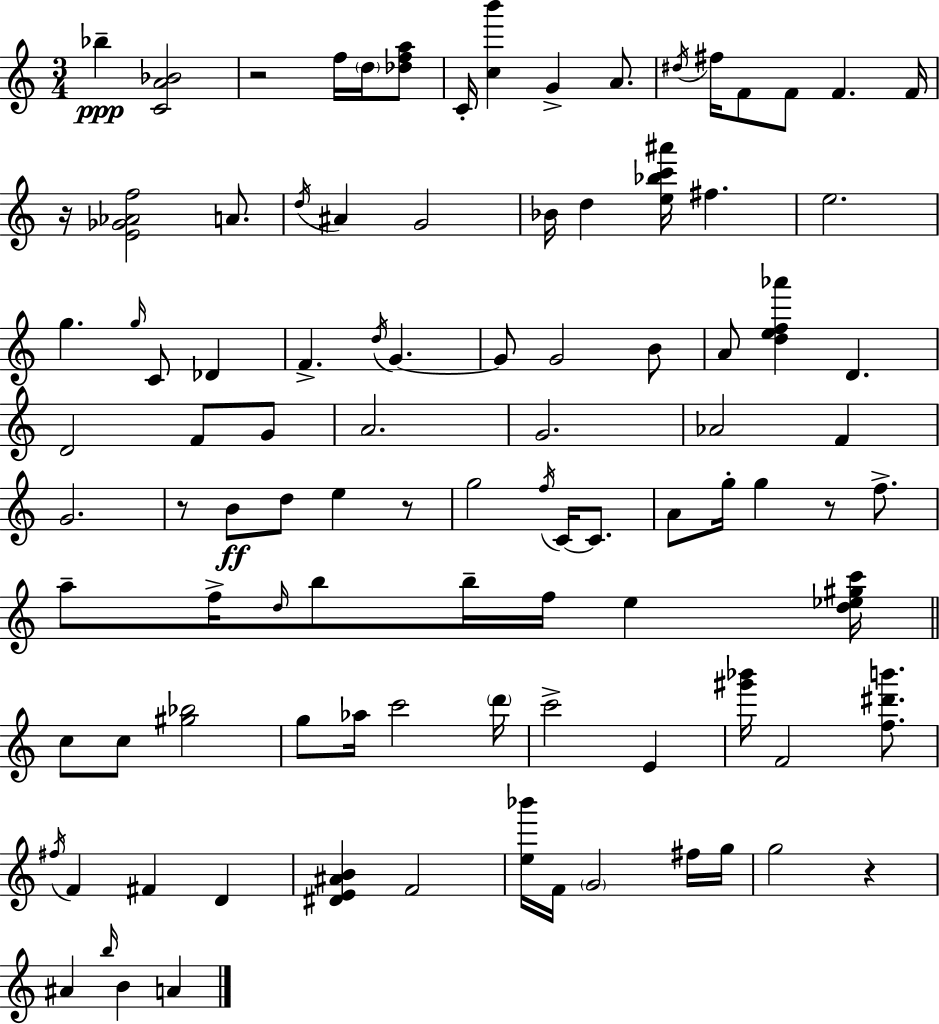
{
  \clef treble
  \numericTimeSignature
  \time 3/4
  \key c \major
  bes''4--\ppp <c' a' bes'>2 | r2 f''16 \parenthesize d''16 <des'' f'' a''>8 | c'16-. <c'' b'''>4 g'4-> a'8. | \acciaccatura { dis''16 } fis''16 f'8 f'8 f'4. f'16 | \break r16 <e' ges' aes' f''>2 a'8. | \acciaccatura { d''16 } ais'4 g'2 | bes'16 d''4 <e'' bes'' c''' ais'''>16 fis''4. | e''2. | \break g''4. \grace { g''16 } c'8 des'4 | f'4.-> \acciaccatura { d''16 } g'4.~ | g'8 g'2 b'8 | a'8 <d'' e'' f'' aes'''>4 d'4. | \break d'2 f'8 g'8 | a'2. | g'2. | aes'2 f'4 | \break g'2. | r8 b'8\ff d''8 e''4 r8 | g''2 \acciaccatura { f''16 } c'16~ c'8. | a'8 g''16-. g''4 r8 f''8.-> | \break a''8-- f''16-> \grace { d''16 } b''8 b''16-- f''16 e''4 <d'' ees'' gis'' c'''>16 | \bar "||" \break \key c \major c''8 c''8 <gis'' bes''>2 | g''8 aes''16 c'''2 \parenthesize d'''16 | c'''2-> e'4 | <gis''' bes'''>16 f'2 <f'' dis''' b'''>8. | \break \acciaccatura { fis''16 } f'4 fis'4 d'4 | <dis' e' ais' b'>4 f'2 | <e'' bes'''>16 f'16 \parenthesize g'2 fis''16 g''16 | g''2 r4 | \break ais'4 \grace { b''16 } b'4 a'4 | \bar "|."
}